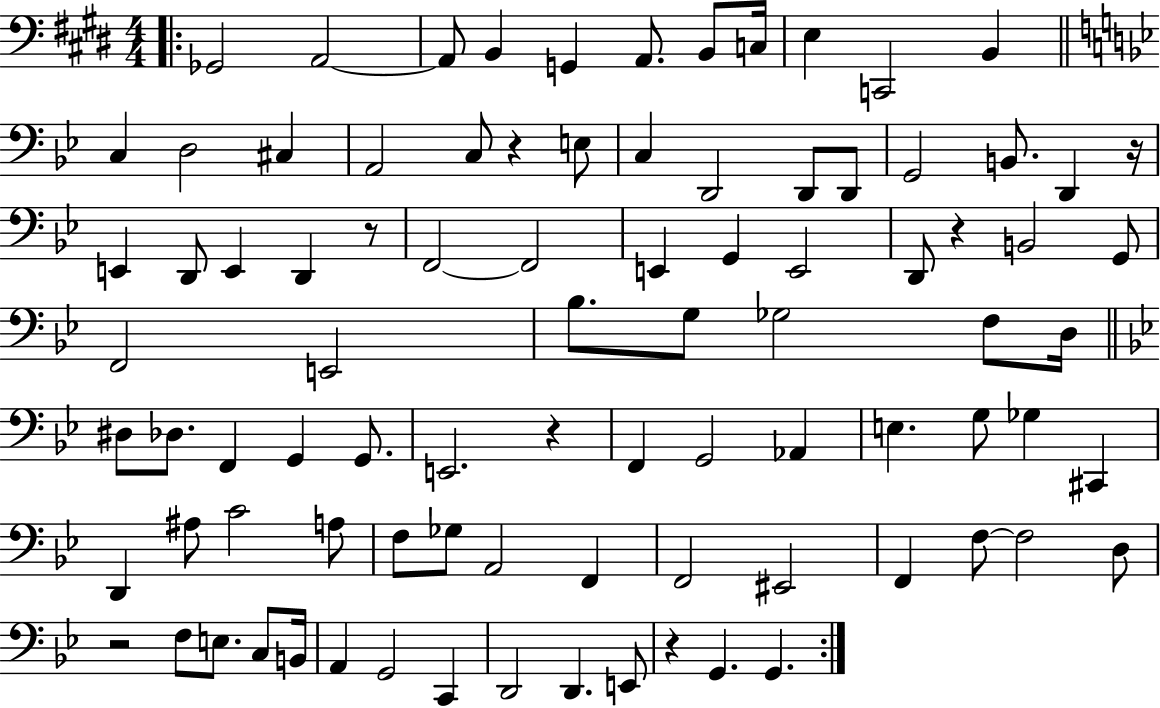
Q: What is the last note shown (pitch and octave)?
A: G2